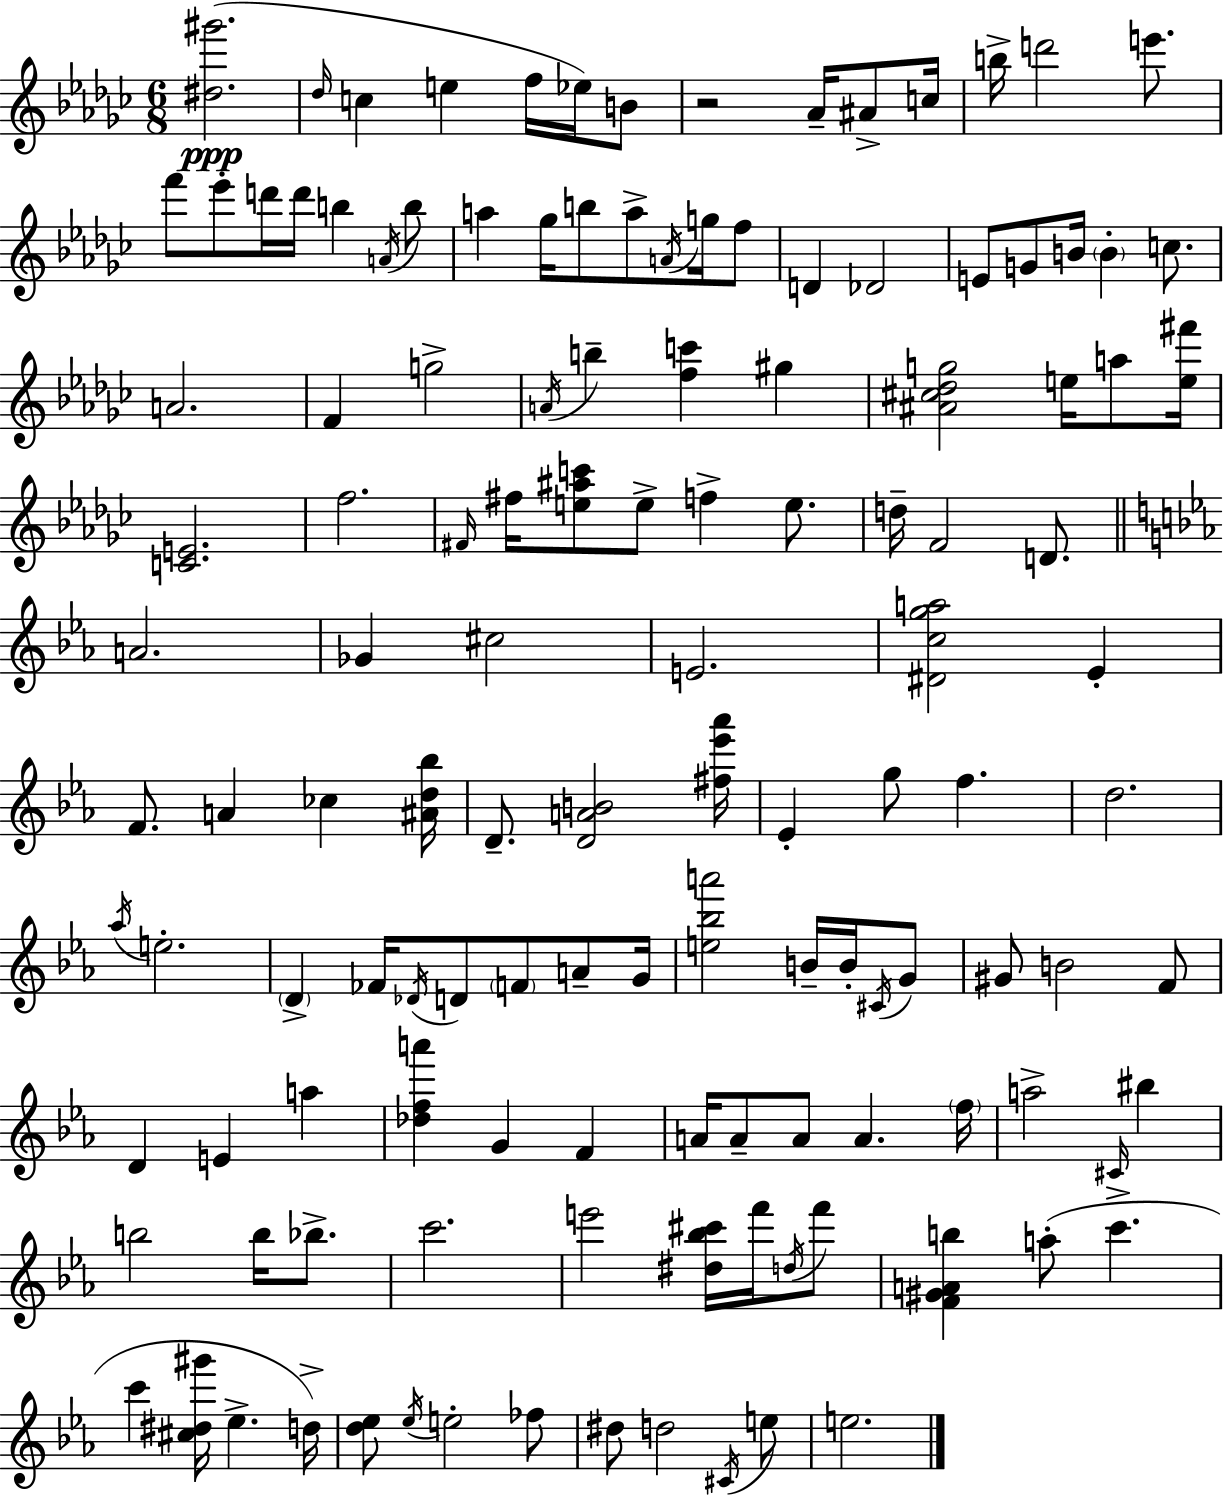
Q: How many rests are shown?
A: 1